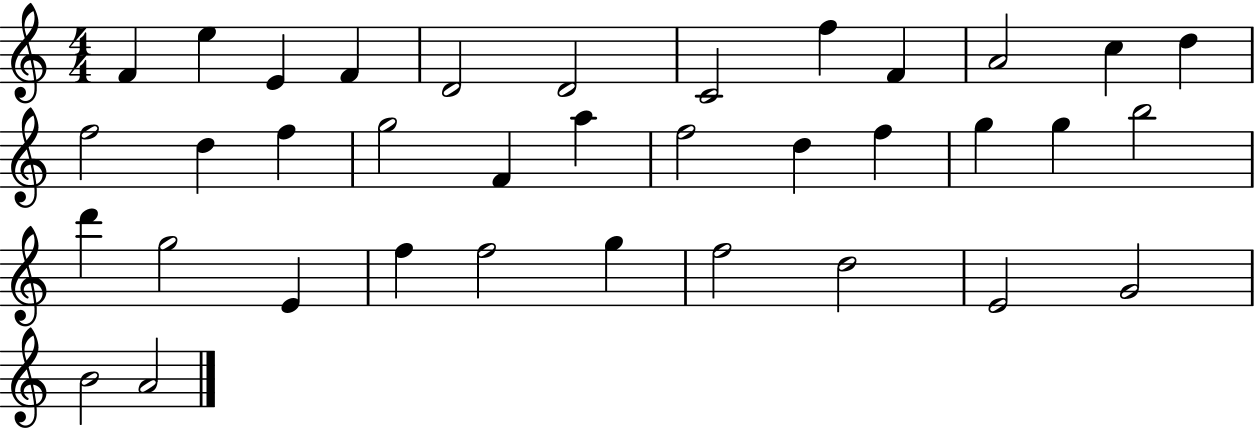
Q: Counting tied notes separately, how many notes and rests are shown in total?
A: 36